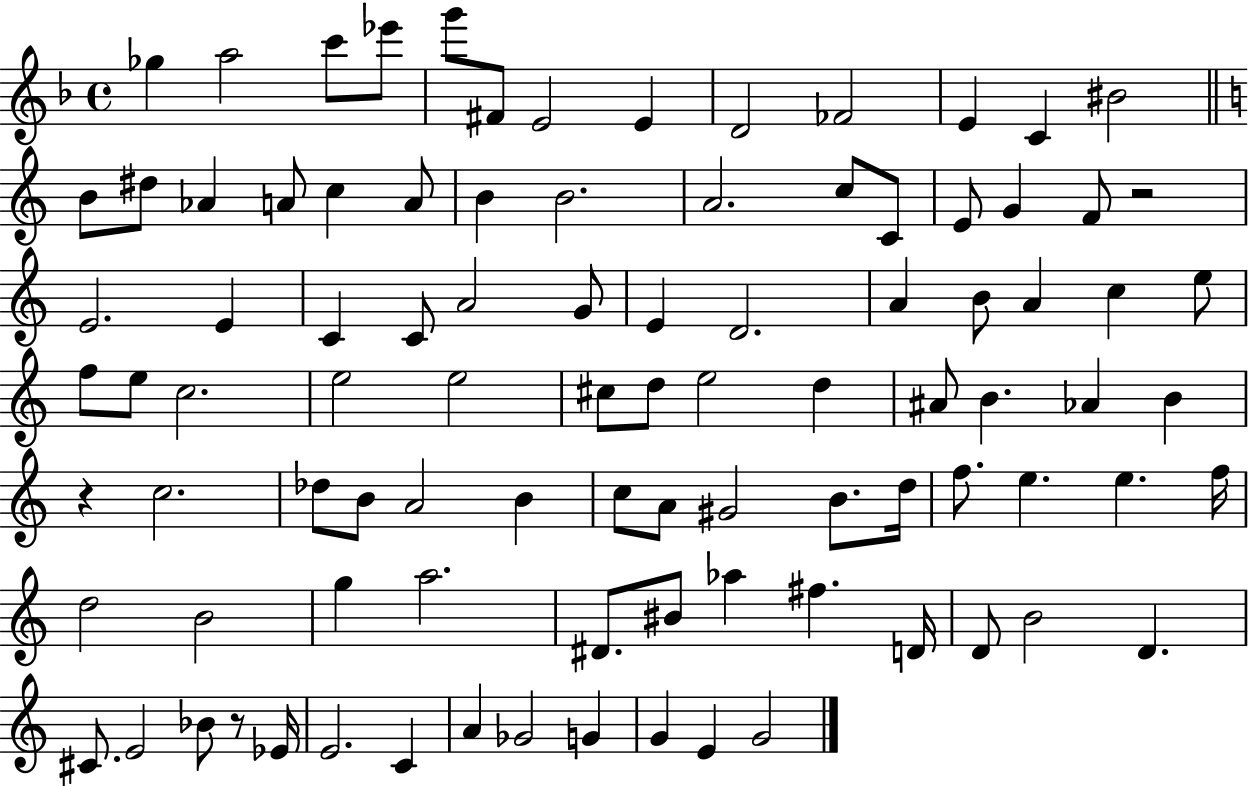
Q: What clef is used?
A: treble